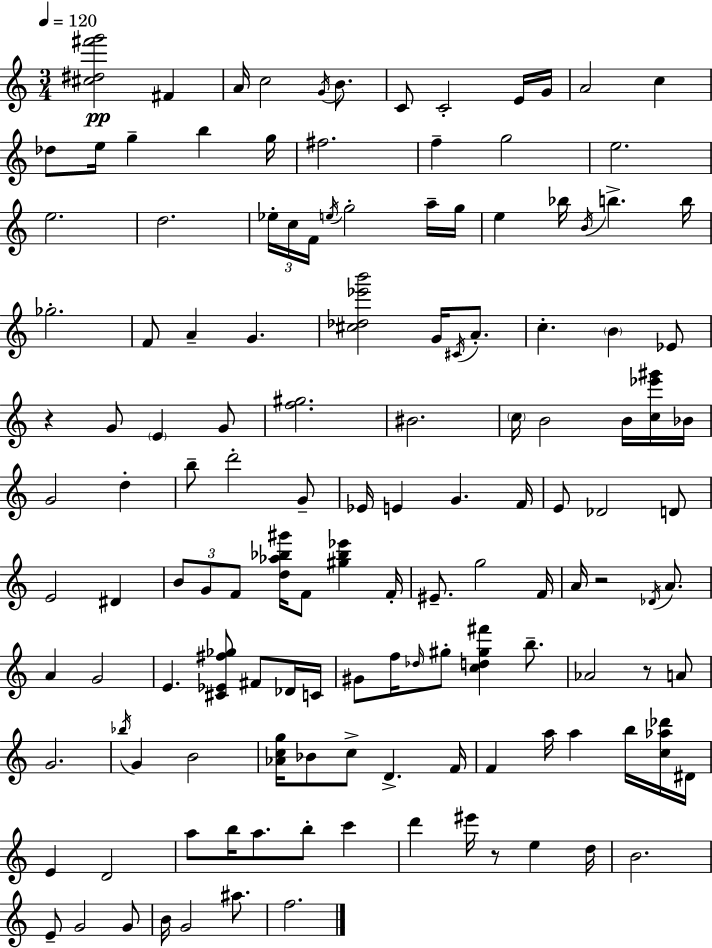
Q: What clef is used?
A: treble